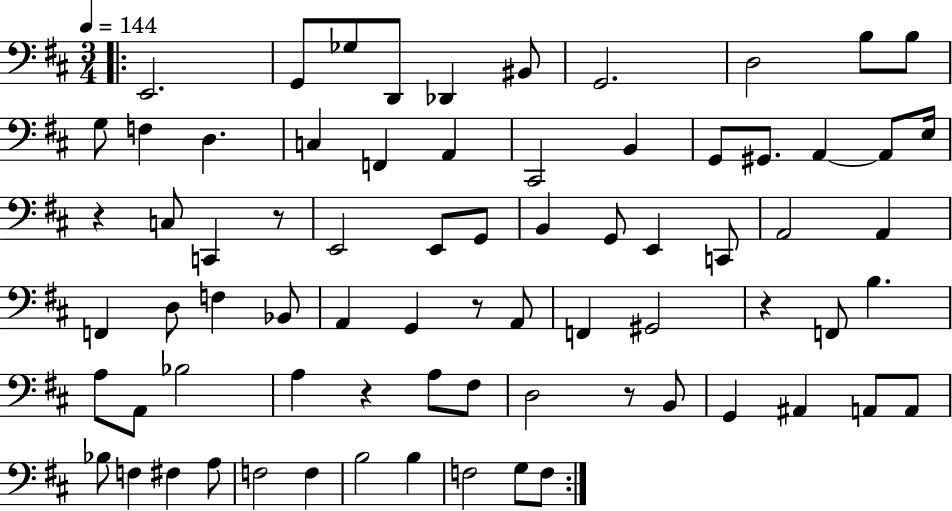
E2/h. G2/e Gb3/e D2/e Db2/q B#2/e G2/h. D3/h B3/e B3/e G3/e F3/q D3/q. C3/q F2/q A2/q C#2/h B2/q G2/e G#2/e. A2/q A2/e E3/s R/q C3/e C2/q R/e E2/h E2/e G2/e B2/q G2/e E2/q C2/e A2/h A2/q F2/q D3/e F3/q Bb2/e A2/q G2/q R/e A2/e F2/q G#2/h R/q F2/e B3/q. A3/e A2/e Bb3/h A3/q R/q A3/e F#3/e D3/h R/e B2/e G2/q A#2/q A2/e A2/e Bb3/e F3/q F#3/q A3/e F3/h F3/q B3/h B3/q F3/h G3/e F3/e